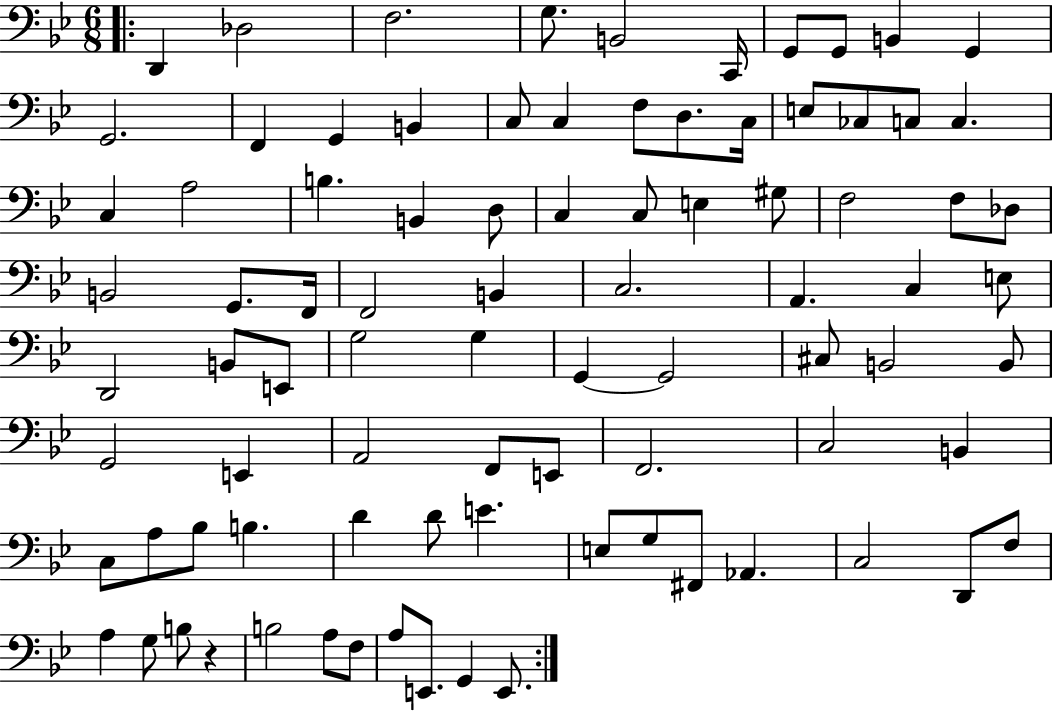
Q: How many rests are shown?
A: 1